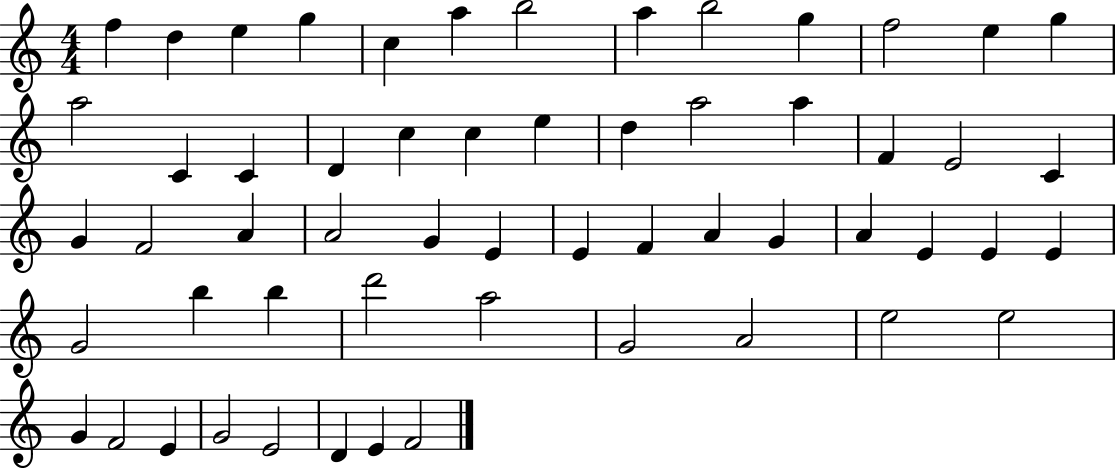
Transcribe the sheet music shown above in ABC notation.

X:1
T:
M:4/4
L:1/8
K:C
f2 d2 e2 g2 | c2 a2 b4 | a2 b4 g2 | f4 e2 g2 |
a4 C2 C2 | D2 c2 c2 e2 | d2 a4 a2 | F2 E4 C2 |
G2 F4 A2 | A4 G2 E2 | E2 F2 A2 G2 | A2 E2 E2 E2 |
G4 b2 b2 | d'4 a4 | G4 A4 | e4 e4 |
G2 F4 E2 | G4 E4 | D2 E2 F4 |]